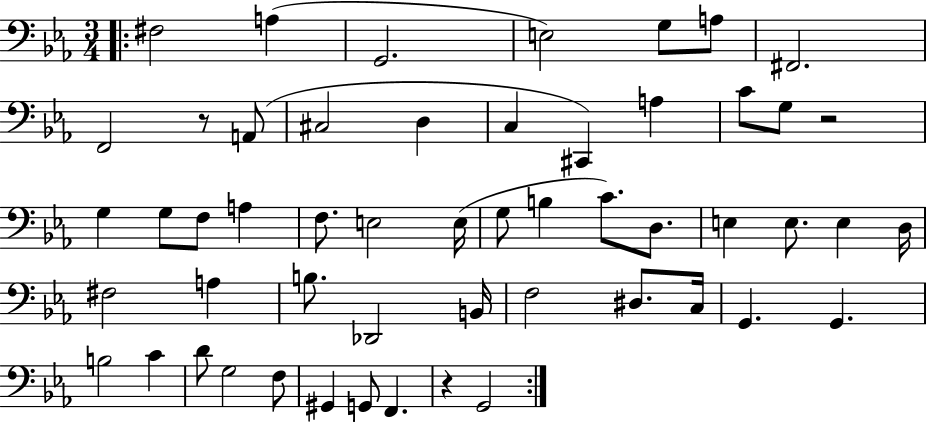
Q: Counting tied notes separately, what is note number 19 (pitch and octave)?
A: F3